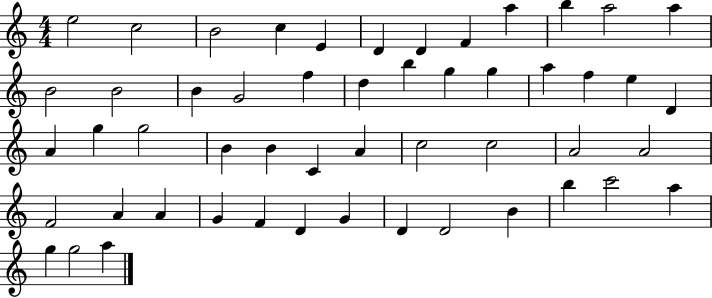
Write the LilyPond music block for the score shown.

{
  \clef treble
  \numericTimeSignature
  \time 4/4
  \key c \major
  e''2 c''2 | b'2 c''4 e'4 | d'4 d'4 f'4 a''4 | b''4 a''2 a''4 | \break b'2 b'2 | b'4 g'2 f''4 | d''4 b''4 g''4 g''4 | a''4 f''4 e''4 d'4 | \break a'4 g''4 g''2 | b'4 b'4 c'4 a'4 | c''2 c''2 | a'2 a'2 | \break f'2 a'4 a'4 | g'4 f'4 d'4 g'4 | d'4 d'2 b'4 | b''4 c'''2 a''4 | \break g''4 g''2 a''4 | \bar "|."
}